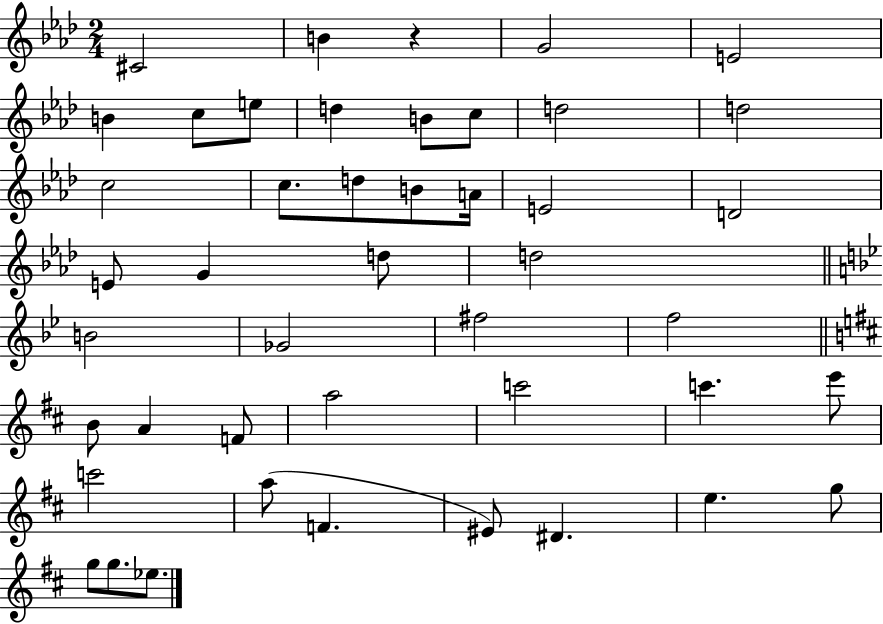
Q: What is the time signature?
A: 2/4